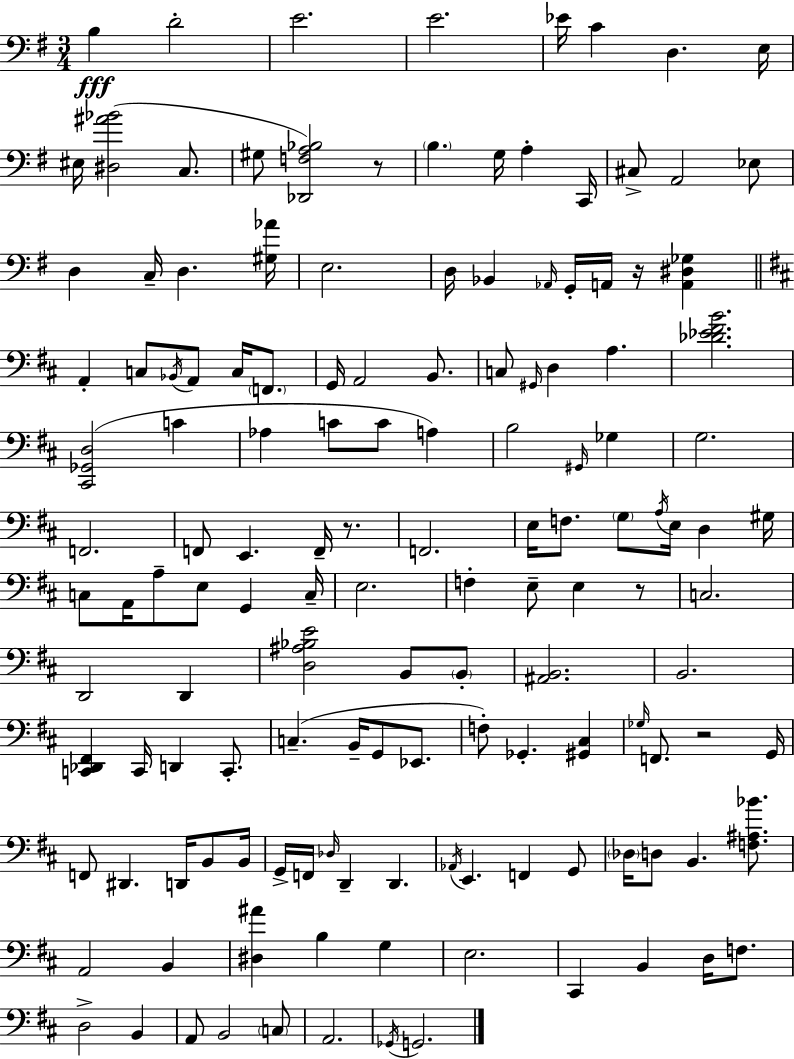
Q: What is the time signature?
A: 3/4